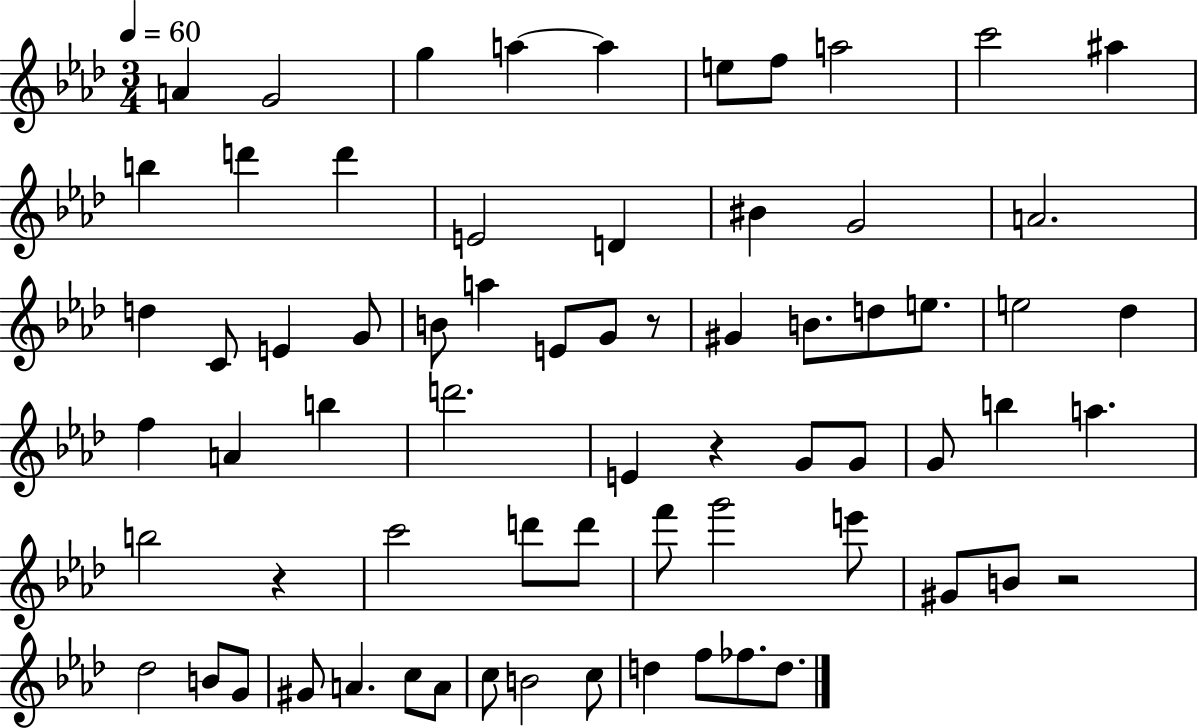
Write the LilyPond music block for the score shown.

{
  \clef treble
  \numericTimeSignature
  \time 3/4
  \key aes \major
  \tempo 4 = 60
  a'4 g'2 | g''4 a''4~ a''4 | e''8 f''8 a''2 | c'''2 ais''4 | \break b''4 d'''4 d'''4 | e'2 d'4 | bis'4 g'2 | a'2. | \break d''4 c'8 e'4 g'8 | b'8 a''4 e'8 g'8 r8 | gis'4 b'8. d''8 e''8. | e''2 des''4 | \break f''4 a'4 b''4 | d'''2. | e'4 r4 g'8 g'8 | g'8 b''4 a''4. | \break b''2 r4 | c'''2 d'''8 d'''8 | f'''8 g'''2 e'''8 | gis'8 b'8 r2 | \break des''2 b'8 g'8 | gis'8 a'4. c''8 a'8 | c''8 b'2 c''8 | d''4 f''8 fes''8. d''8. | \break \bar "|."
}